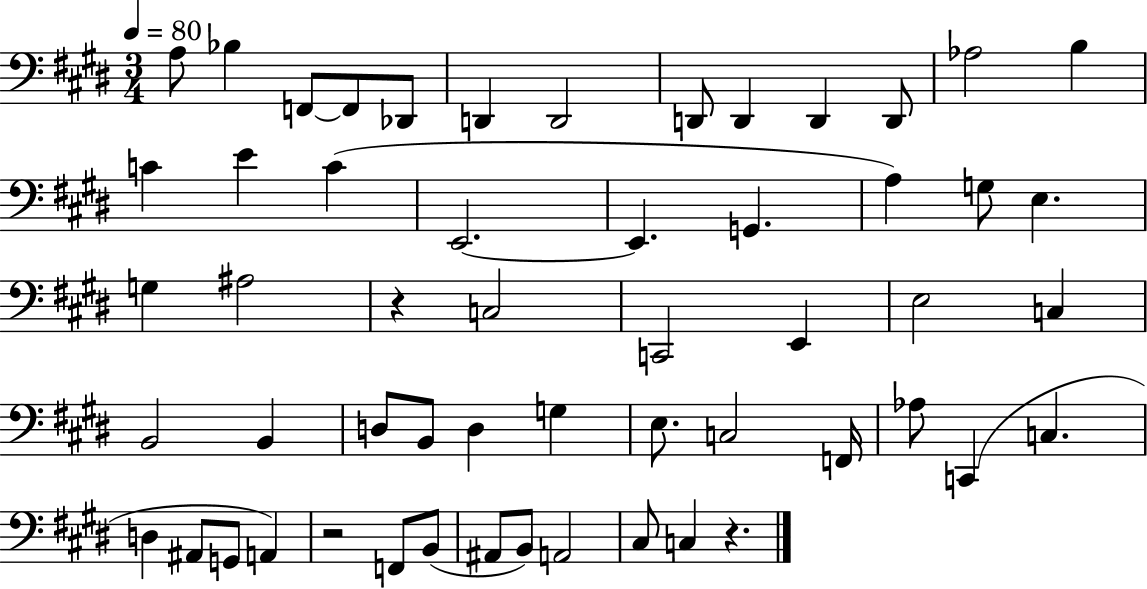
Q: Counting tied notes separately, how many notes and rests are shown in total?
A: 55